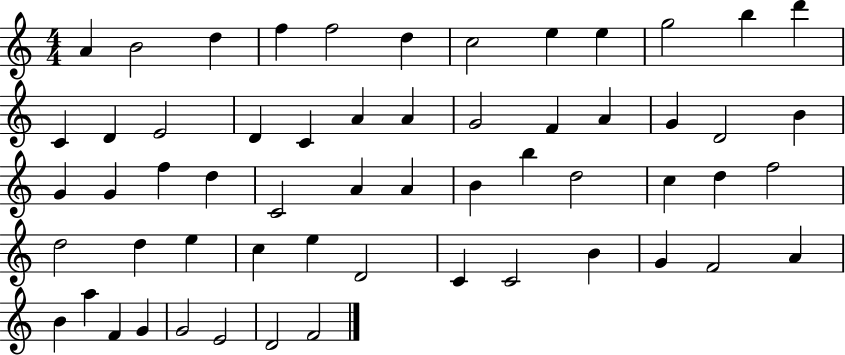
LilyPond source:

{
  \clef treble
  \numericTimeSignature
  \time 4/4
  \key c \major
  a'4 b'2 d''4 | f''4 f''2 d''4 | c''2 e''4 e''4 | g''2 b''4 d'''4 | \break c'4 d'4 e'2 | d'4 c'4 a'4 a'4 | g'2 f'4 a'4 | g'4 d'2 b'4 | \break g'4 g'4 f''4 d''4 | c'2 a'4 a'4 | b'4 b''4 d''2 | c''4 d''4 f''2 | \break d''2 d''4 e''4 | c''4 e''4 d'2 | c'4 c'2 b'4 | g'4 f'2 a'4 | \break b'4 a''4 f'4 g'4 | g'2 e'2 | d'2 f'2 | \bar "|."
}